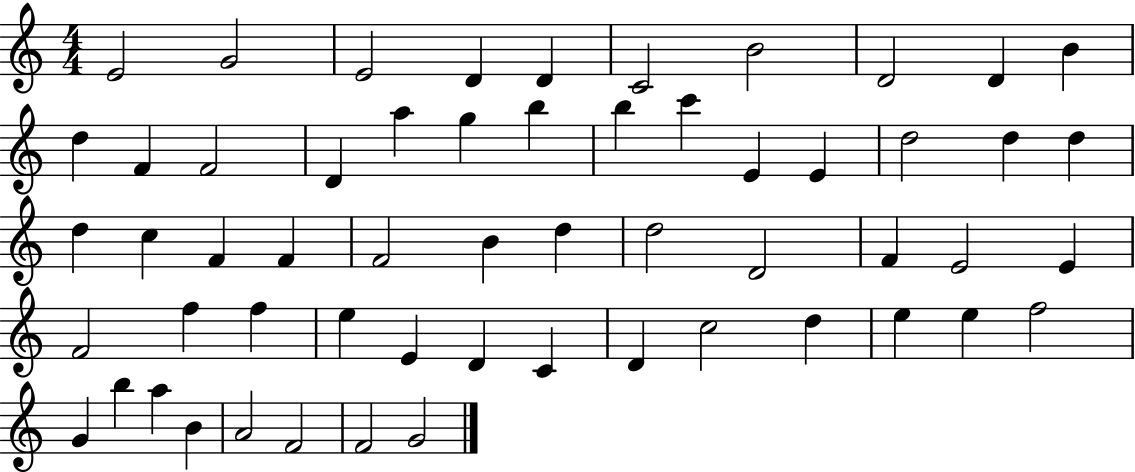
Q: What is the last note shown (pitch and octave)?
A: G4